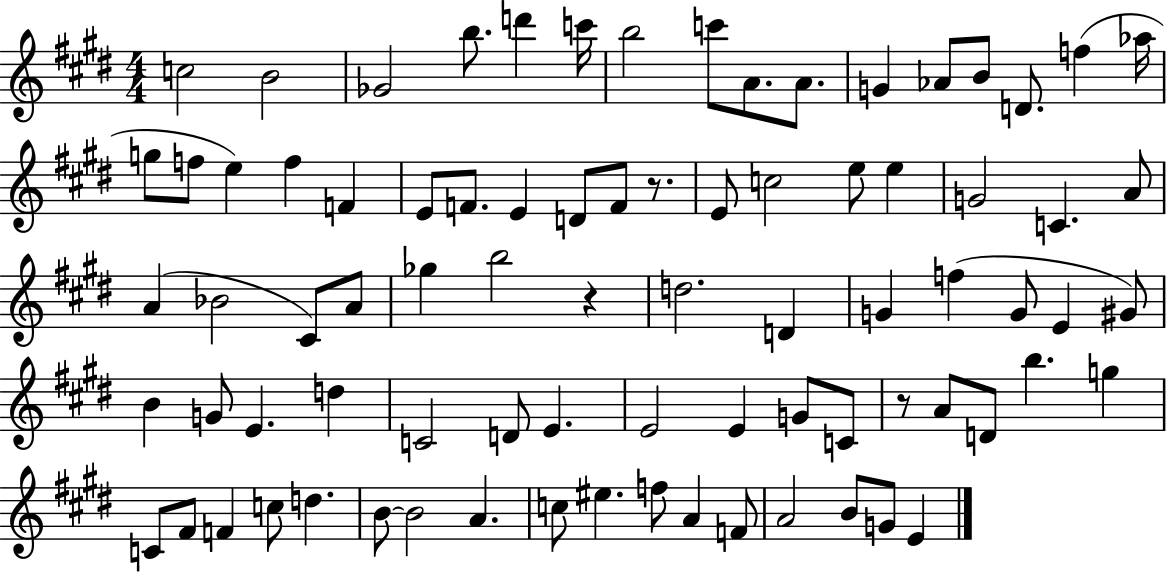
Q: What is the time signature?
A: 4/4